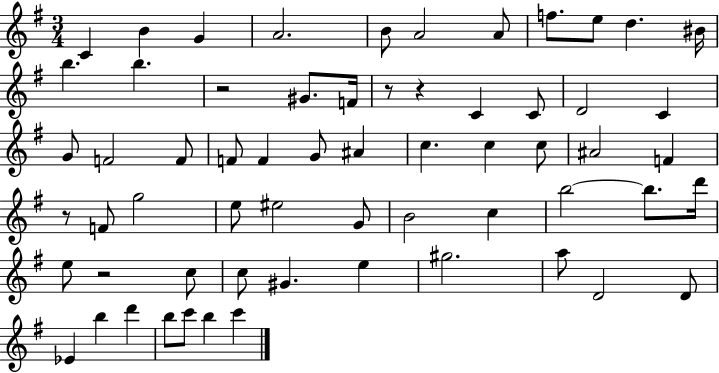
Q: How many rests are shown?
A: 5